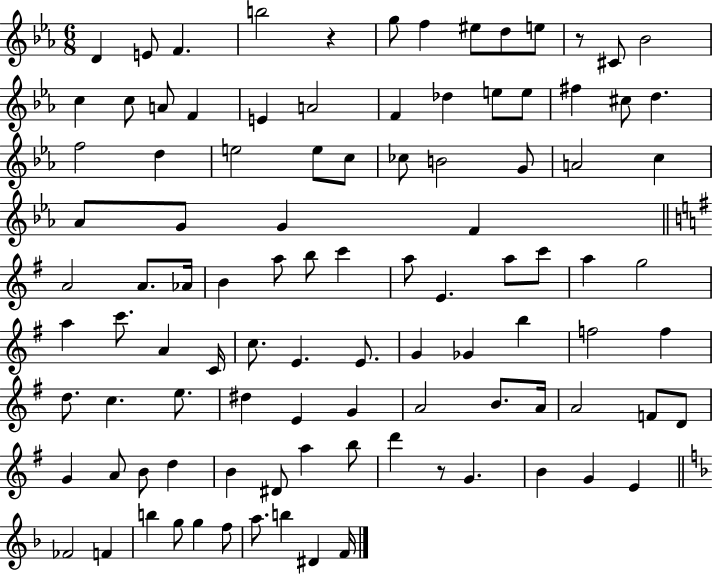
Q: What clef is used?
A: treble